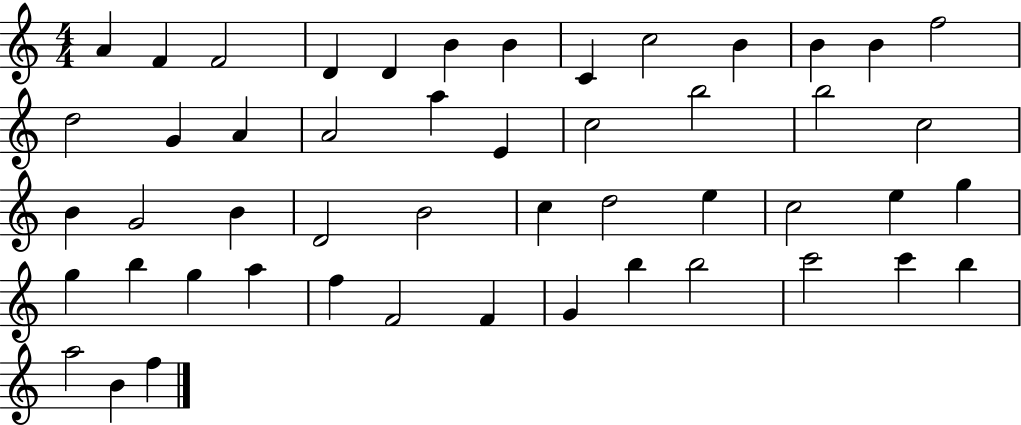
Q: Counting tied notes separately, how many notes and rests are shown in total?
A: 50